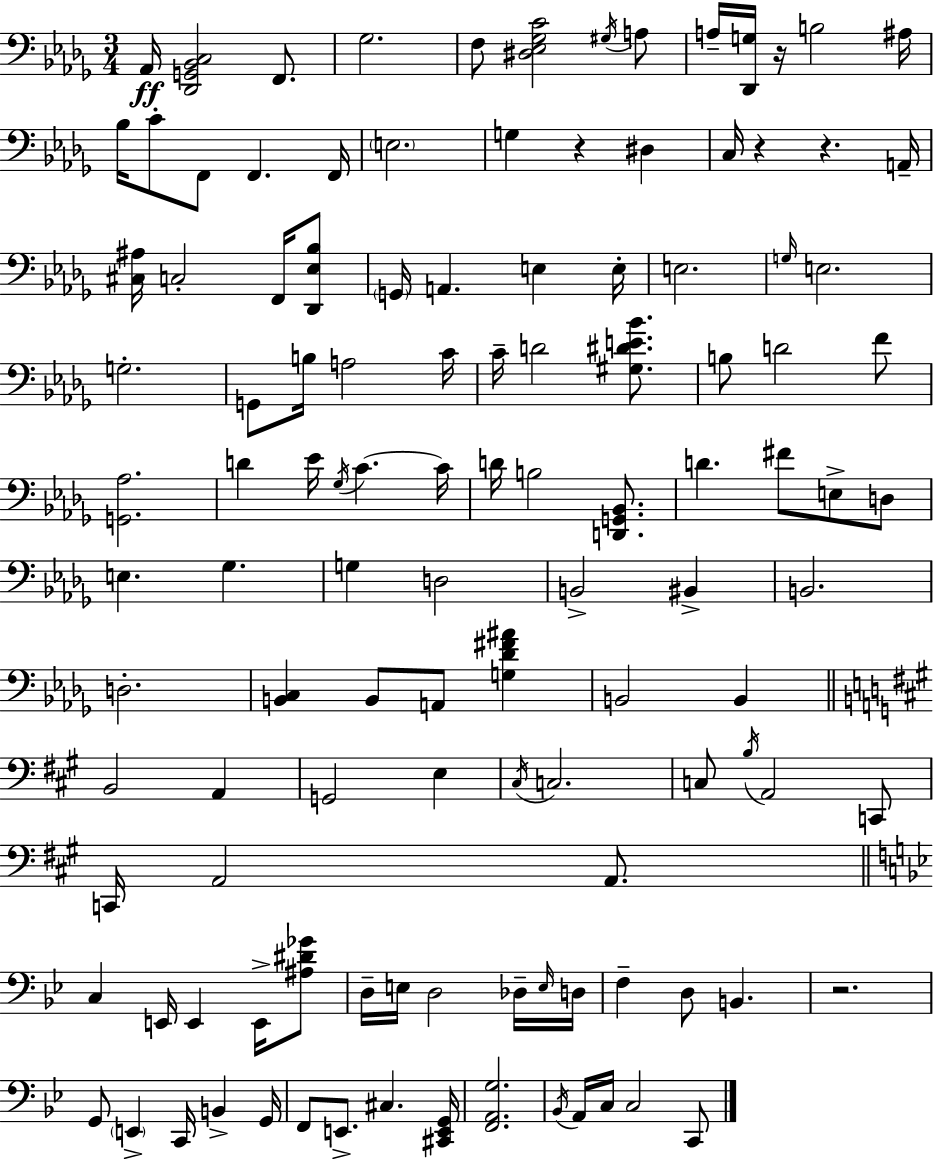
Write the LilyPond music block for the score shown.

{
  \clef bass
  \numericTimeSignature
  \time 3/4
  \key bes \minor
  aes,16\ff <des, g, bes, c>2 f,8. | ges2. | f8 <dis ees ges c'>2 \acciaccatura { gis16 } a8 | a16-- <des, g>16 r16 b2 ais16 | \break bes16 c'8-. f,8 f,4. f,16 | \parenthesize e2. | g4 r4 dis4 | c16 r4 r4. a,16-- | \break <cis ais>16 c2-. f,16 <des, ees bes>8 | \parenthesize g,16 a,4. e4 e16-. | e2. | \grace { g16 } e2. | \break g2.-. | g,8 b16 a2 c'16 | c'16-- d'2 <gis dis' e' bes'>8. | b8 d'2 f'8 | \break <g, aes>2. | d'4 ees'16 \acciaccatura { ges16 } c'4.~ c'16 | d'16 b2 <d, g, bes,>8. | d'4. fis'8 e8-> d8 | \break e4. ges4. | g4 d2 | b,2-> bis,4-> | b,2. | \break d2.-. | <b, c>4 b,8 a,8 <g des' fis' ais'>4 | b,2 b,4 | \bar "||" \break \key a \major b,2 a,4 | g,2 e4 | \acciaccatura { cis16 } c2. | c8 \acciaccatura { b16 } a,2 c,8 | \break c,16 a,2 a,8. | \bar "||" \break \key bes \major c4 e,16 e,4 e,16-> <ais dis' ges'>8 | d16-- e16 d2 des16-- \grace { e16 } d16 | f4-- d8 b,4. | r2. | \break g,8 \parenthesize e,4-> c,16 b,4-> g,16 | f,8 e,8.-> cis4. <cis, e, g,>16 | <f, a, g>2. | \acciaccatura { bes,16 } a,16 c16 c2 c,8 | \break \bar "|."
}